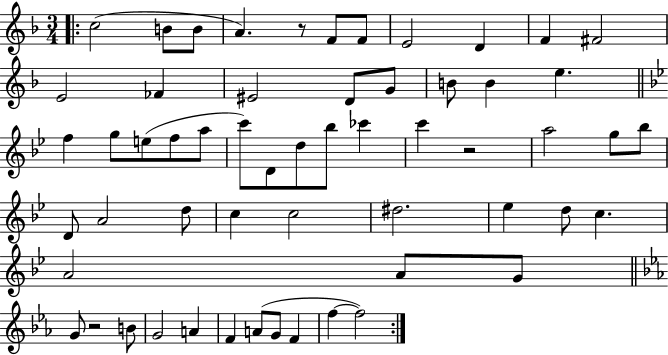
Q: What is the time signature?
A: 3/4